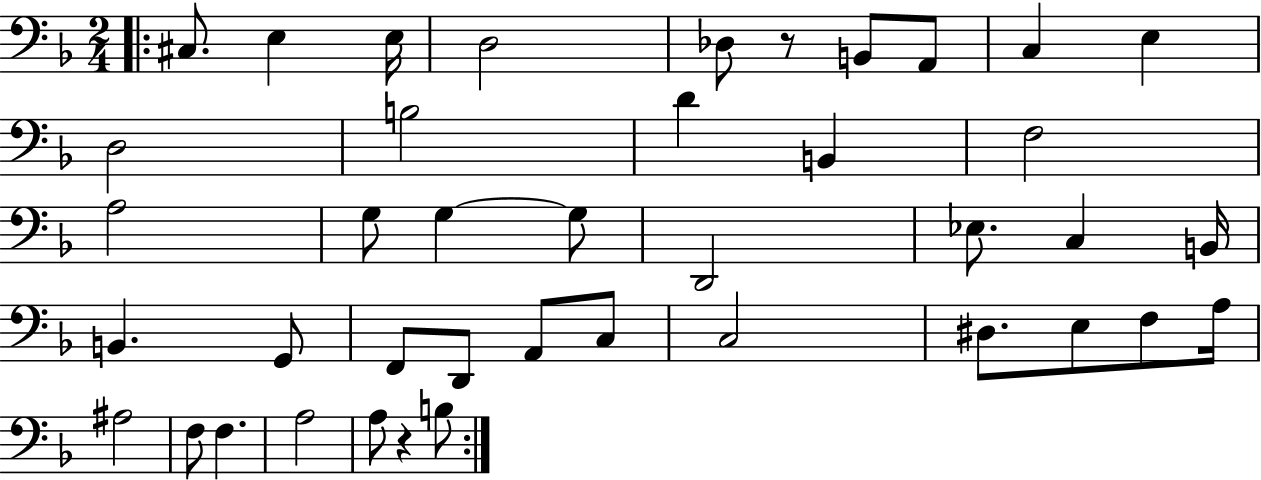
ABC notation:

X:1
T:
M:2/4
L:1/8
K:F clef=bass
|: ^C,3/2 E,2 E,/2 | D,4 | _D, z =B,, A,, | C,2 E,2 |
D,4 | =B,4 | D2 =B,,2 | F,4 |
A,4 | G, G,2- G, | D,,4 | _E,3/2 C,2 =B,,/2 |
=B,,3 G,, | F,, D,, A,, C, | C,4 | ^D,3/2 E, F, A,/2 |
^A,4 | F, F,3 | A,4 | A, z2 =B, :|